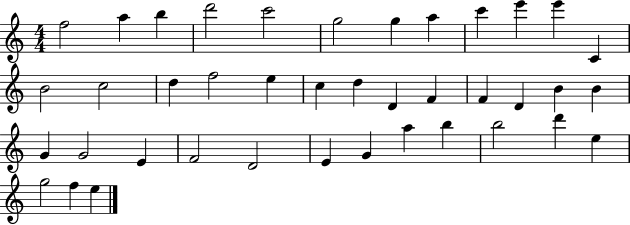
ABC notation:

X:1
T:
M:4/4
L:1/8
K:C
f4 a2 b2 | d'4 c'4 | g4 g2 a2 | c'2 e'2 e'2 C2 |
B4 c4 | d2 f4 e2 | c2 d2 D2 F2 | F2 D2 B2 B2 |
G2 G4 E2 | F4 D4 | E2 G2 a2 b2 | b4 d'2 e2 |
g4 f2 e2 |]